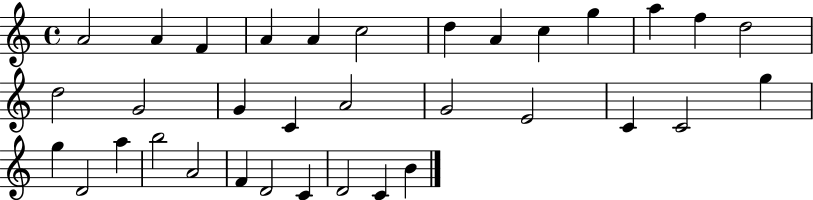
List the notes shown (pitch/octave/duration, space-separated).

A4/h A4/q F4/q A4/q A4/q C5/h D5/q A4/q C5/q G5/q A5/q F5/q D5/h D5/h G4/h G4/q C4/q A4/h G4/h E4/h C4/q C4/h G5/q G5/q D4/h A5/q B5/h A4/h F4/q D4/h C4/q D4/h C4/q B4/q